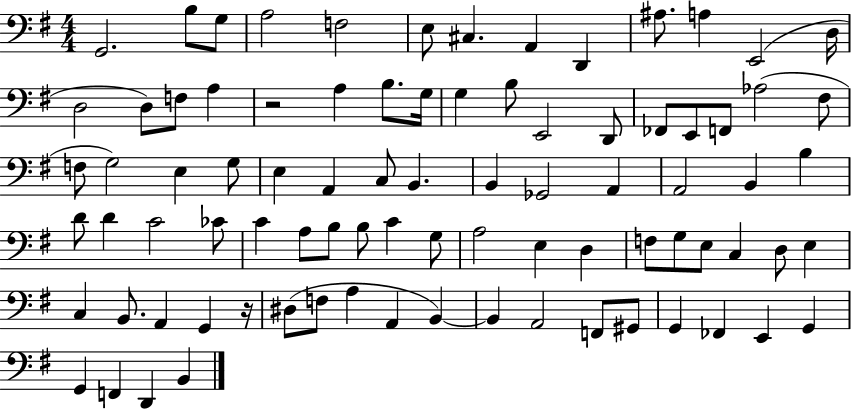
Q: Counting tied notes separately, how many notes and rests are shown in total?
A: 85